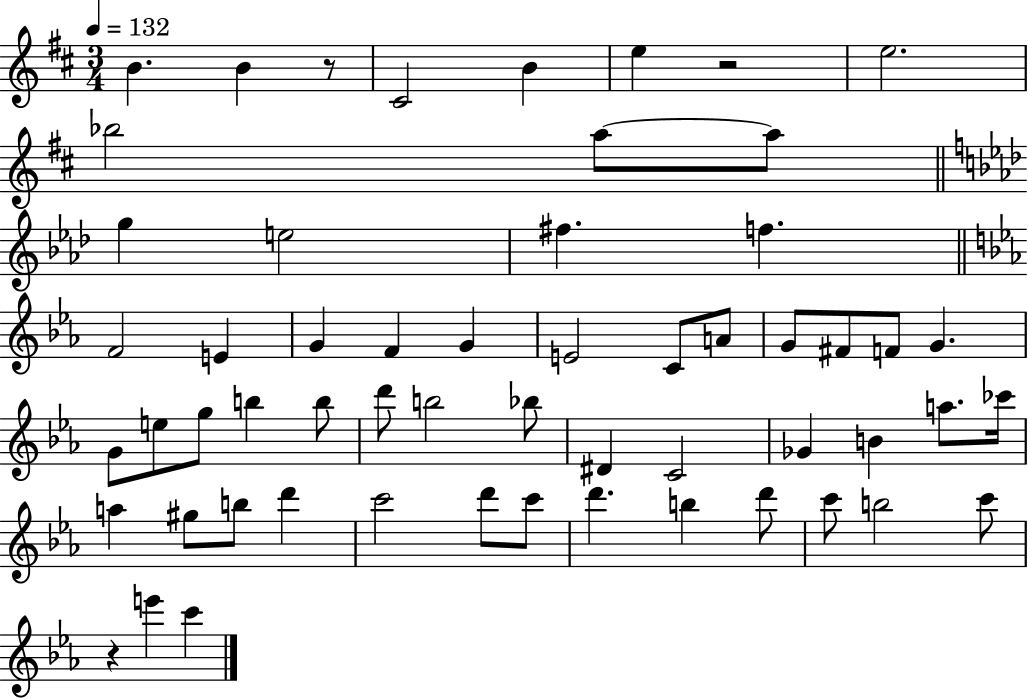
X:1
T:
M:3/4
L:1/8
Q:1/4=132
K:D
B3 B2 z | C4 B2 | e2 z4 | e6 |
_b4 a- a ||
K:Fm
g2 =e4 | ^f3 =f3 ||
K:Eb
F4 =E2 | G2 F2 G2 | =E4 C =A | G ^F =F G3 |
G =e g =b2 =b | d' =b4 _b | ^D2 C4 | _G2 =B2 =a3/2 _c'/2 |
=a2 ^g =b d'2 | c'4 d' c' | d'3 =b2 d' | c' =b4 c' |
z2 =e'2 c'2 |]